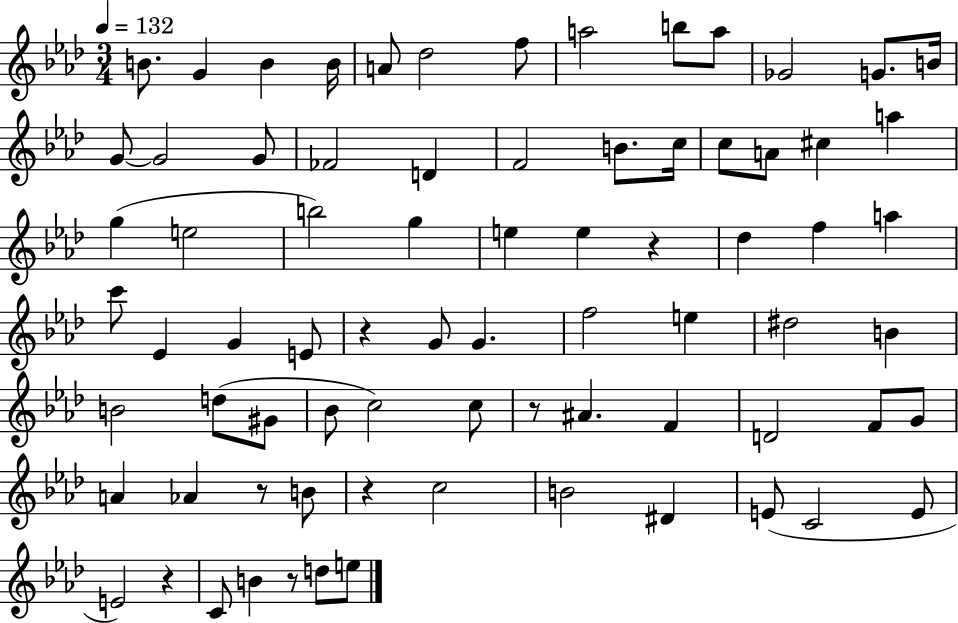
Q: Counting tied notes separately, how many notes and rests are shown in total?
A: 76